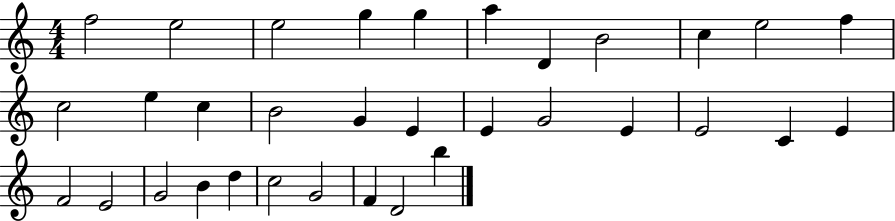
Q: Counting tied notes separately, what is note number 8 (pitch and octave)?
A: B4